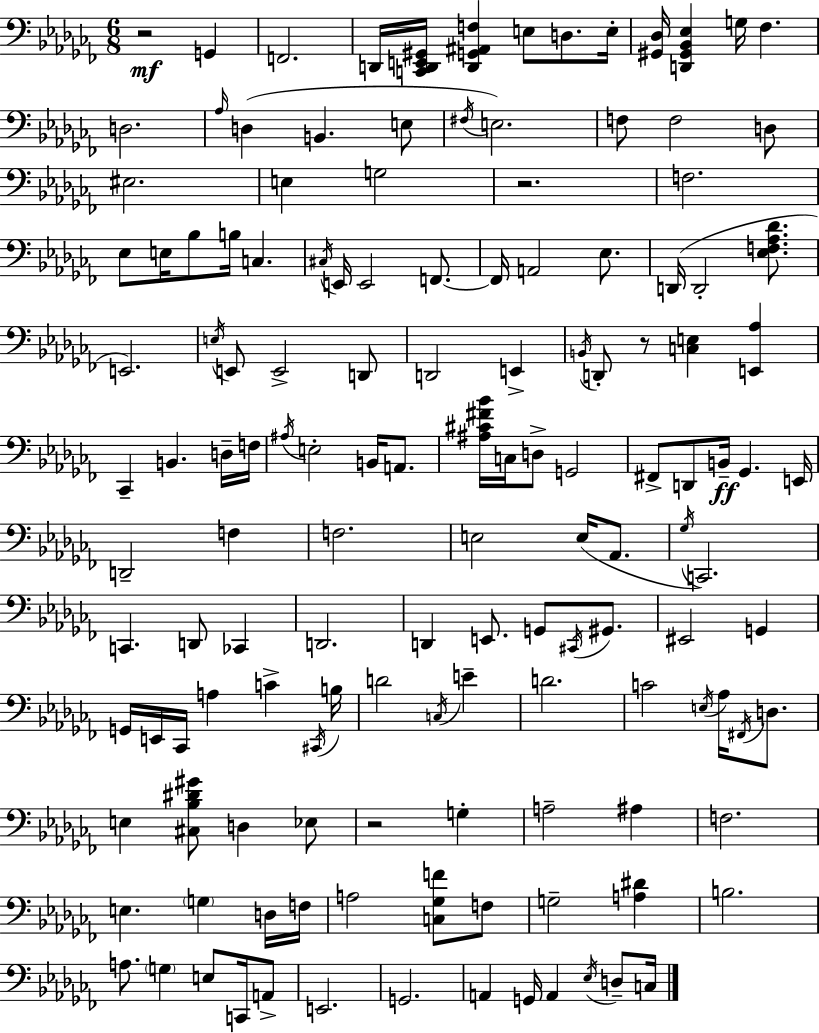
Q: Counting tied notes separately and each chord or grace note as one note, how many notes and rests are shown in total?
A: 139